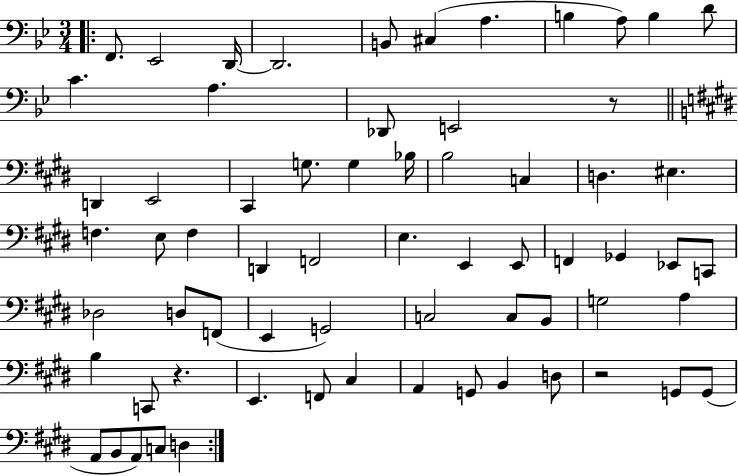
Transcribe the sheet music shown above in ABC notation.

X:1
T:
M:3/4
L:1/8
K:Bb clef=bass
|: F,,3/2 E,,4 D,,/2- | D,,6 | =B,, (^C,2 A,3 | =B,2 A,) =B,2 D |
C3 A,3 | _D,, =E,,4 z ||
K:E clef=bass
=D,,2 E,,4 | C,,2 =G,3/2 =G,2 _B,/2 | B,4 =C,2 | =D,3 ^E,3 |
=F,3 E, =F,2 | =D,,2 =F,,4 | E,3 E,,2 E,, | =F,,2 _G,,2 _E,, =C,, |
_D,4 =D, (=F,, | E,,2 =G,,4) | =C,4 =C, B,, | =G,4 A,2 |
B,2 =C,, z3 | E,,3 =F,, C,2 | A,,2 =G,, B,,2 =D, | z4 =G,, (=G,, |
A,, B,, A,,) =C, =D,2 :|